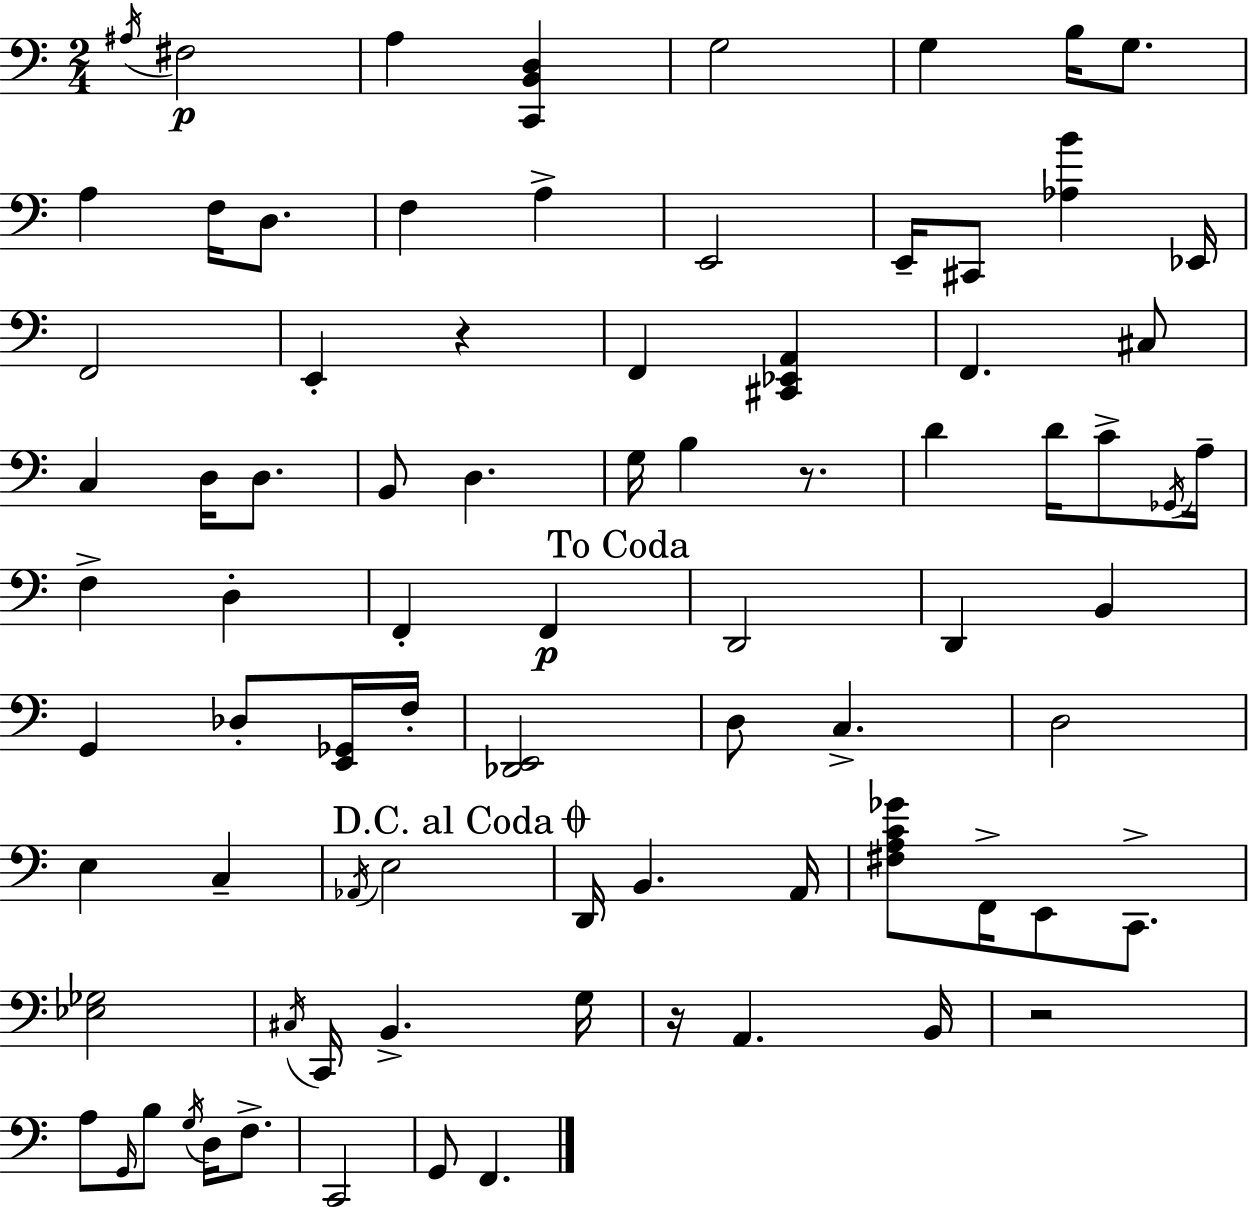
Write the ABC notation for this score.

X:1
T:
M:2/4
L:1/8
K:C clef=bass
{/^A,/2} !p!^F,4 | A,2 [C,,B,,D,]2 | G,4 | G,2 B,/2 G,3/2 |
A,2 F,/2 D,3/2 | F,2 !accent!A,2 | E,,4 | !tenuto!E,,/2 ^C,, [_A,B]2 _E,,/2 |
F,,4 | .E,,2 z2 | F,,2 [^C,,_E,,A,,]2 | F,,3 ^C, |
C,2 D,/2 D,3/2 | B,, D,3 | G,/2 B,2 z3/2 | D2 D/2 !accent!C {/_G,,/2} !tenuto!A,/2 |
!accent!F,2 .D,2 | .F,,2 !p!F,,2 "^To Coda"| D,,4 | D,,2 B,,2 |
G,,2 ._D, [E,,_G,,]/2 .F,/2 | [_D,,E,,]4 | D, !accent!C,3 | D,4 |
E,2 !tenuto!C,2 | {/_A,,/2} E,4 "^D.C. al Coda"| !coda!D,,/2 B,,3 A,,/2 | [^F,A,C_G] !accent!=F,,/2 E,, !accent!C,,3/2 |
[_E,_G,]4 | {/^C,/2} =C,,/2 !accent!B,,3 G,/2 | z/2 A,,3 B,,/2 | z4 |
A, {G,,/2} B, {/G,/2} D,/2 !accent!F,3/2 | C,,4 | G,, F,,3 |]